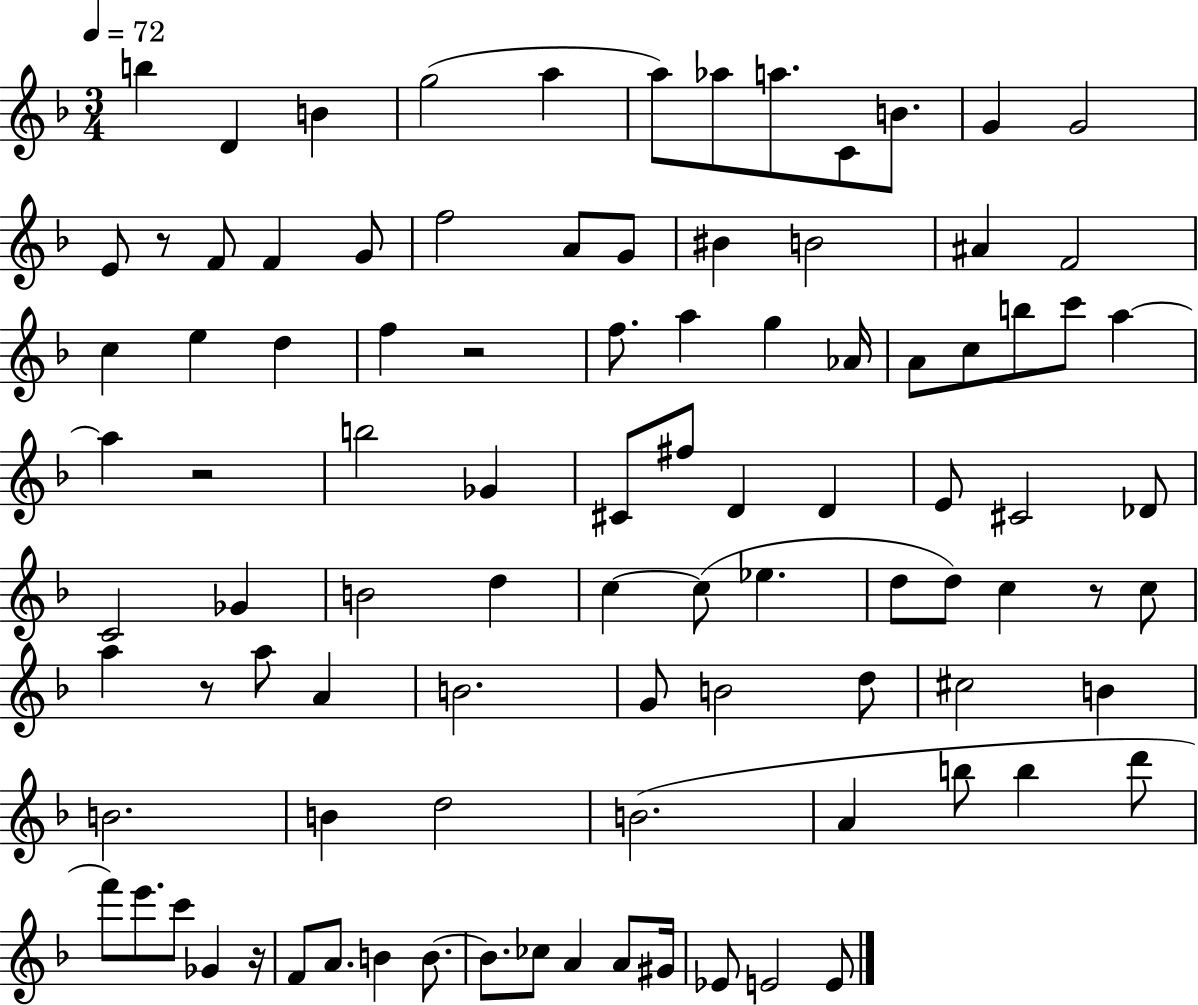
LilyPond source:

{
  \clef treble
  \numericTimeSignature
  \time 3/4
  \key f \major
  \tempo 4 = 72
  b''4 d'4 b'4 | g''2( a''4 | a''8) aes''8 a''8. c'8 b'8. | g'4 g'2 | \break e'8 r8 f'8 f'4 g'8 | f''2 a'8 g'8 | bis'4 b'2 | ais'4 f'2 | \break c''4 e''4 d''4 | f''4 r2 | f''8. a''4 g''4 aes'16 | a'8 c''8 b''8 c'''8 a''4~ | \break a''4 r2 | b''2 ges'4 | cis'8 fis''8 d'4 d'4 | e'8 cis'2 des'8 | \break c'2 ges'4 | b'2 d''4 | c''4~ c''8( ees''4. | d''8 d''8) c''4 r8 c''8 | \break a''4 r8 a''8 a'4 | b'2. | g'8 b'2 d''8 | cis''2 b'4 | \break b'2. | b'4 d''2 | b'2.( | a'4 b''8 b''4 d'''8 | \break f'''8) e'''8. c'''8 ges'4 r16 | f'8 a'8. b'4 b'8.~ | b'8. ces''8 a'4 a'8 gis'16 | ees'8 e'2 e'8 | \break \bar "|."
}